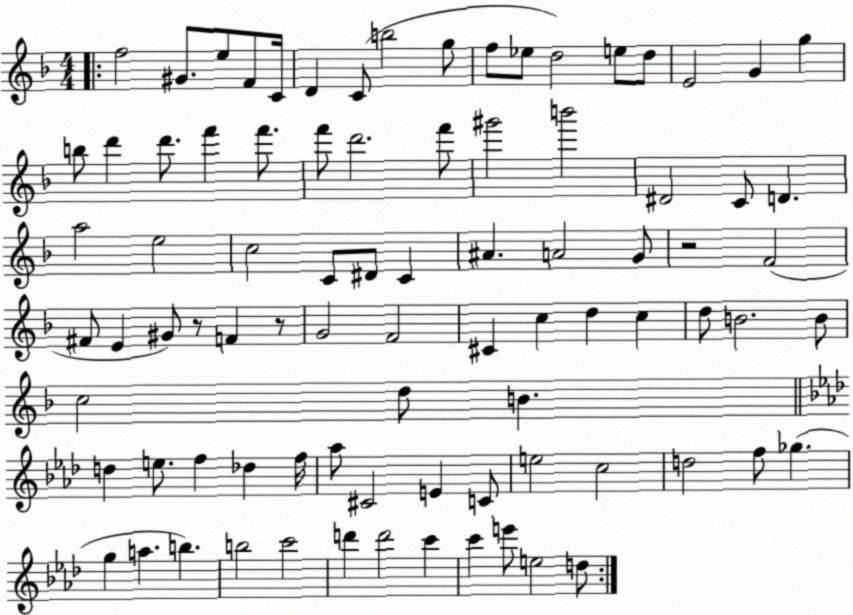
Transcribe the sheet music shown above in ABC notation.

X:1
T:
M:4/4
L:1/8
K:F
|: f4 ^G3/2 e F C/2 | D2 (C =b4 g | f _e d4) =e d | E4 G2 g2 |
=b d'2 d'3/2 f'2 f'3/2 | f' d'6 f' | ^g'4 =b'4 | ^D4 C =D3 |
a4 e4 | c4 C ^D C2 | ^A3 =A4 G | z4 (F4 |
^F E2 ^G) z =F2 z | G4 F4 | ^C2 =c2 d2 =c2 | d =B6 =B |
c4 d =B3 ||
K:Ab
=d2 =e3/2 f2 _d2 f/2 | a ^C4 =E2 =C | =e4 c4 | =d4 f (_g3 |
g2 =a3 =b3) | =b4 c'4 | =d'2 =d'4 c'2 | c'2 =e' =e4 =d :|